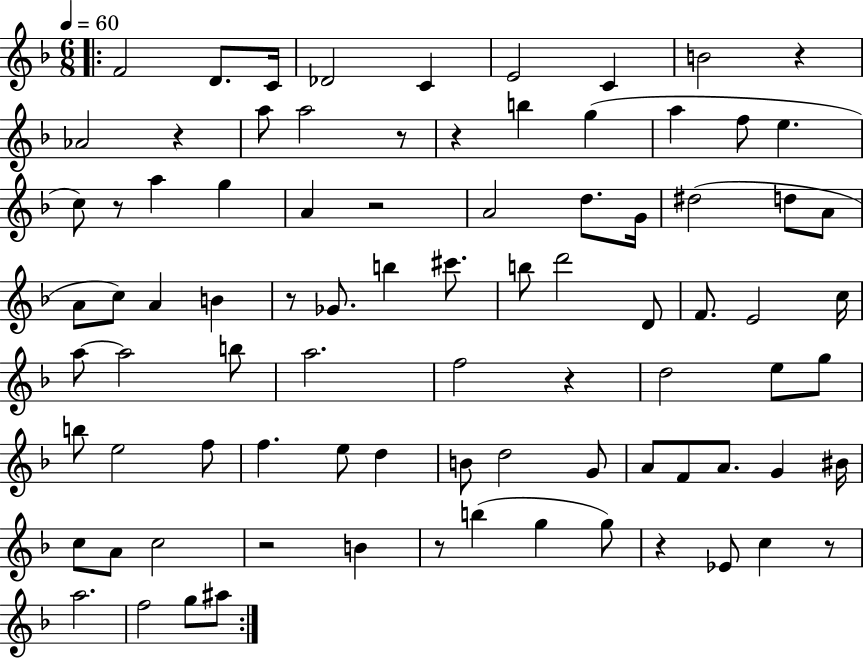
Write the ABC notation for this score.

X:1
T:
M:6/8
L:1/8
Q:1/4=60
K:F
|: F4 D3/2 C/2 | _D4 C2 | E4 C2 | =B4 z2 |
_A4 z2 | a a4 z | z2 =b2 (g2 | a2 f e3 |
c) z a2 g2 | A2 z4 | A4 d3/2 G/2 | (^d4 =d A |
A c) A2 =B2 | z _G3/2 =b2 ^c'3/2 | =b d'4 D | F3/2 E4 c/2 |
a- a4 =b | a6 | f4 z2 | d4 e g |
=b e4 f | f3 e d2 | =B d4 G | A F A3/2 G2 ^B/2 |
c A c4 | z4 =B2 | z (=b2 g2 g) | z2 _E c2 z |
a6 | f4 g ^a :|